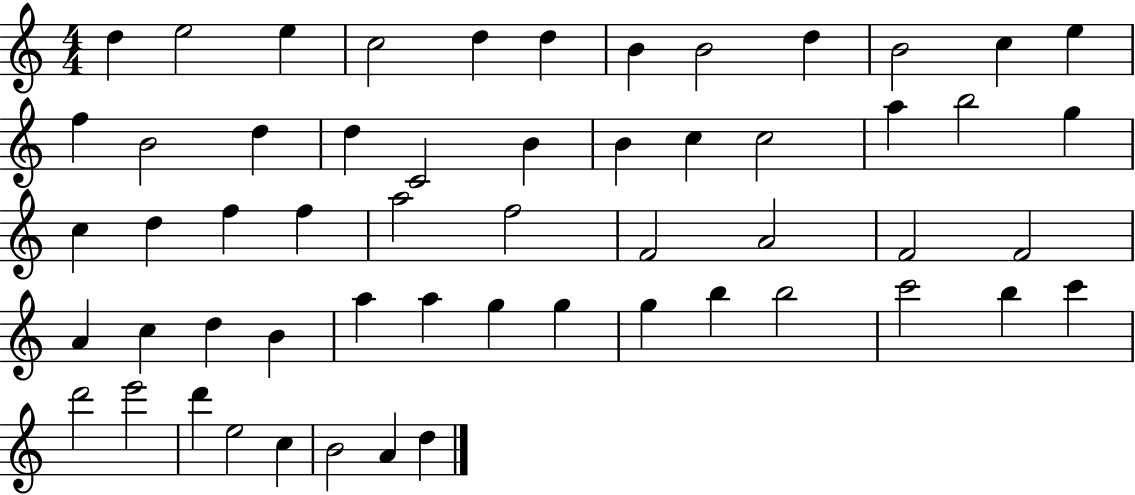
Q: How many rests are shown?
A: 0